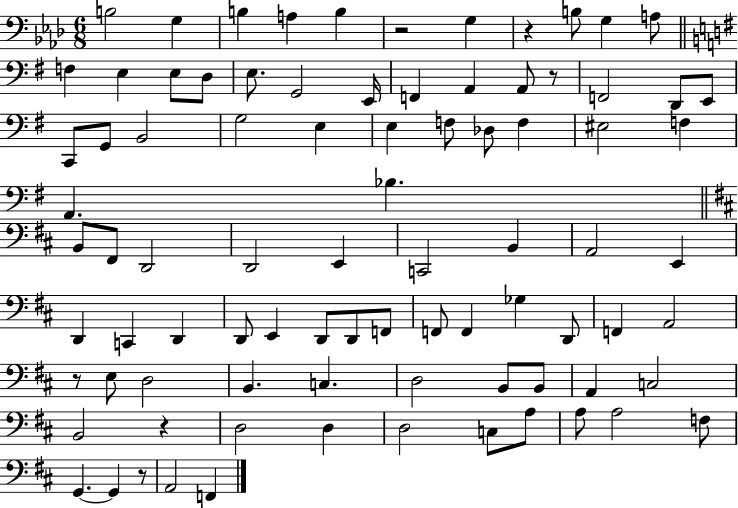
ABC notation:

X:1
T:
M:6/8
L:1/8
K:Ab clef=bass
=B,4 G,2 | =B,2 =A,2 =B,2 | z4 G,2 | z2 =B, G,2 =A, ||
K:G clef=bass
=F,2 E,2 E, D, | E,3/2 G,,4 E,,/2 | =F,,2 A,,2 A,, z | =F,,4 D,, E,, |
C,, G,, B,,4 | G,4 E,2 | E,2 =F, _D, =F,2 | ^E,4 =F,2 |
A,,3 _B,3 ||
K:D clef=bass
B,, F,, D,,4 | D,,4 E,,2 | =C,,4 B,,2 | A,,4 E,,2 |
D,,2 =C,,2 D,,2 | D,, E,,2 D,, D,, =F,, | =F,, =F,,2 _G,2 D,, | =F,,2 A,,4 |
z E, D,4 | B,,3 =C,3 | D,4 B,, B,, | A,,2 =C,4 |
B,,4 z2 | D,4 D,2 | D,4 =C, A, | A, A,4 =F, |
G,,3- G,,2 z | A,,4 =F,,2 |]